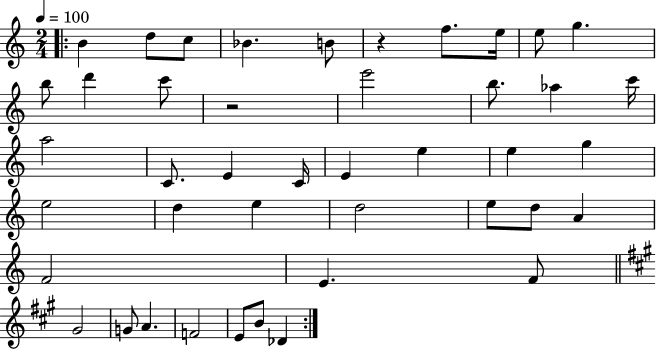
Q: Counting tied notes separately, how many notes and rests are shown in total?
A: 43